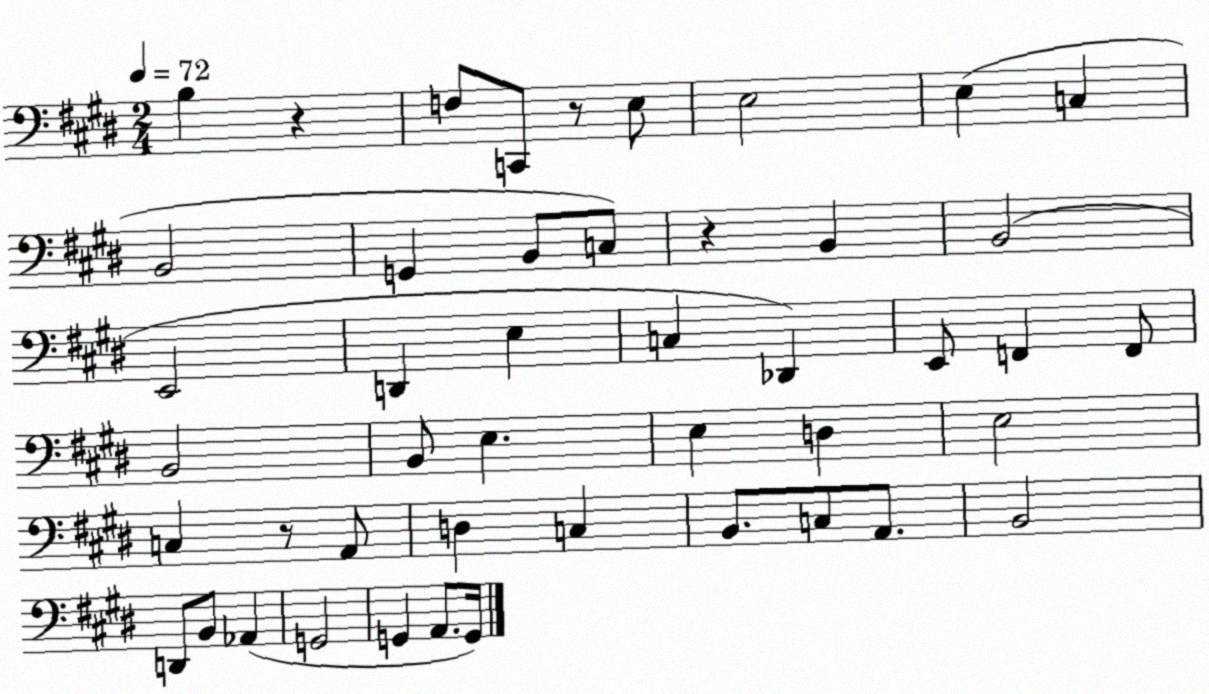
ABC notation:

X:1
T:
M:2/4
L:1/8
Q:1/4=72
K:E clef=bass
B,2 z2 | =F, =C,, z E, | E,4 | (E,2 =C,2 |
B,,4 | =G,,2 B,, =C,) | z2 B,,2 | (B,,4 |
E,,4 | =D,,2 E,2 | =C,2 _D,,2) | E,, =F,,2 =F,, |
B,,4 | B,, E,3 | E,2 =D,2 | E,4 |
=C,2 z A,, | =D,2 =C,2 | B,,3/2 =C, A,,3/2 | B,,4 |
=D,, B,, (_A,,2 | =G,,4 | =G,,2 A,,3/2 =G,,/2) |]